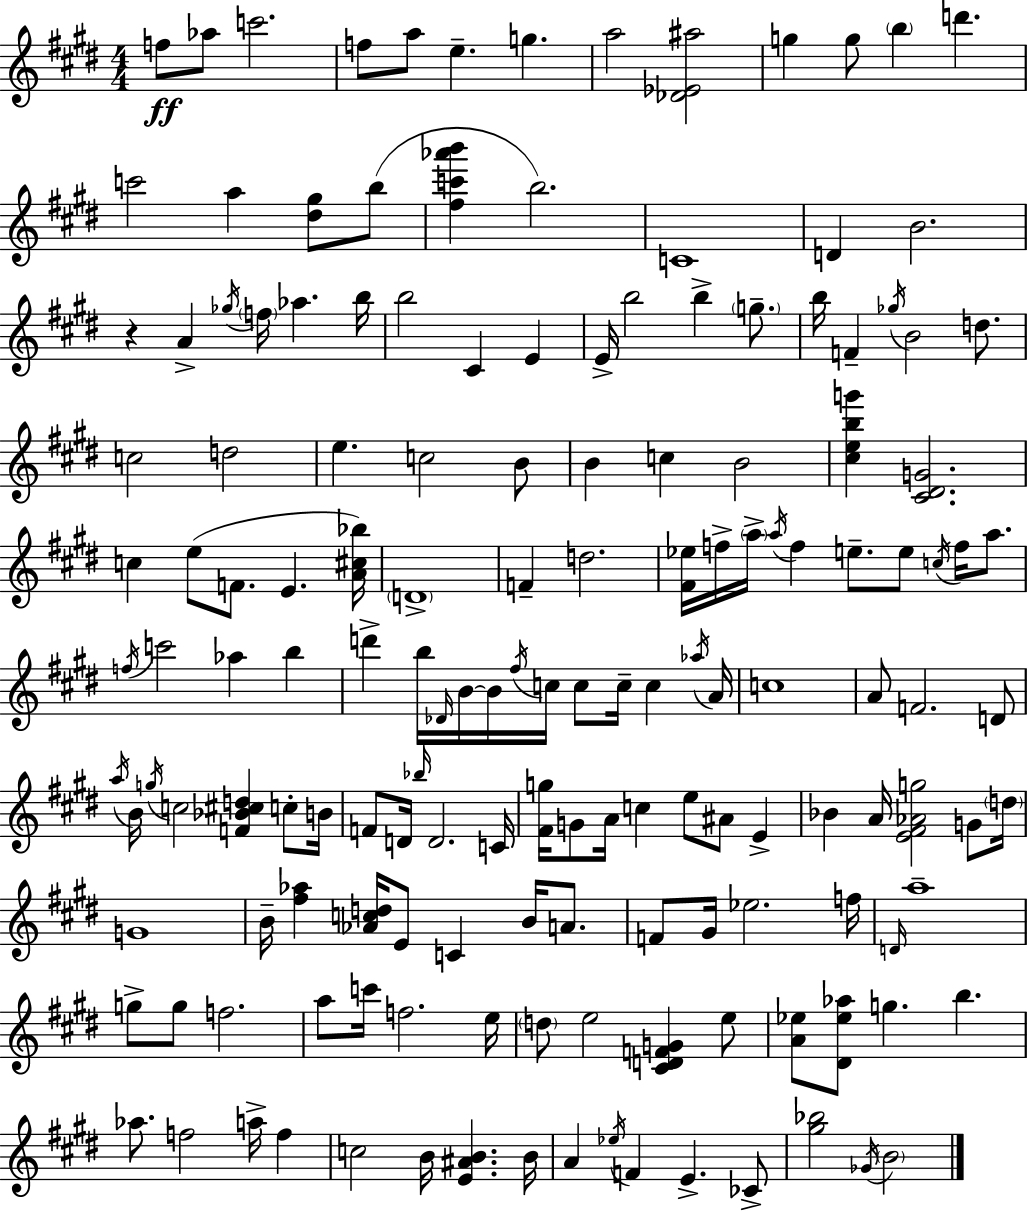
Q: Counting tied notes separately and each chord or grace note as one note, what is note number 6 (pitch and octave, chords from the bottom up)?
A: E5